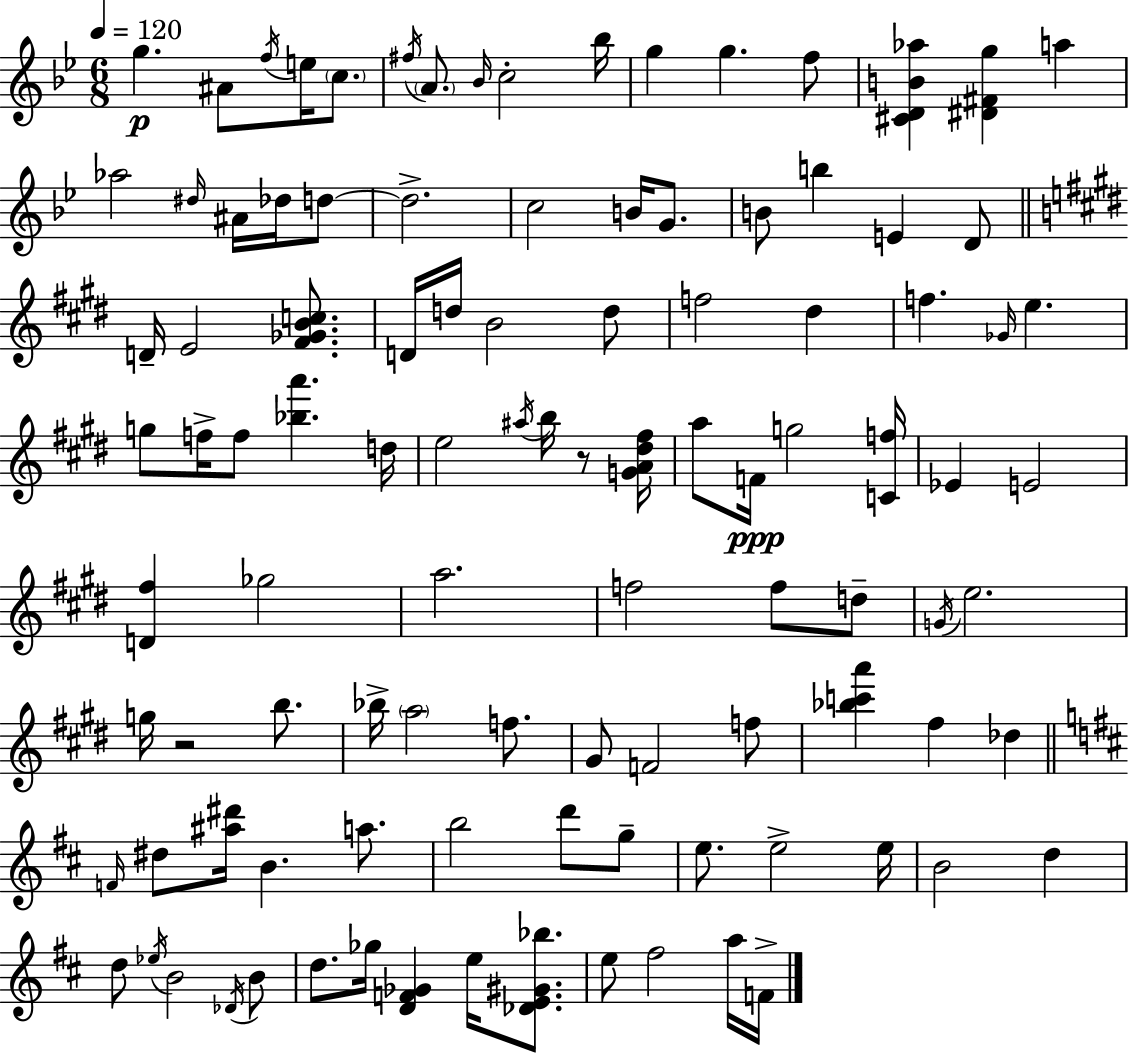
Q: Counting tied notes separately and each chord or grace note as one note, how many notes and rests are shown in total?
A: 104